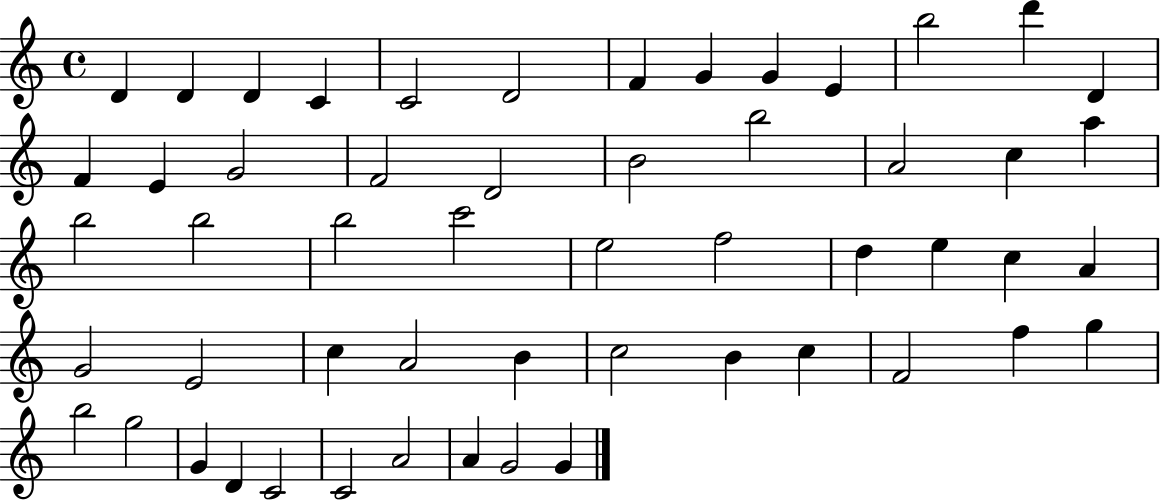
{
  \clef treble
  \time 4/4
  \defaultTimeSignature
  \key c \major
  d'4 d'4 d'4 c'4 | c'2 d'2 | f'4 g'4 g'4 e'4 | b''2 d'''4 d'4 | \break f'4 e'4 g'2 | f'2 d'2 | b'2 b''2 | a'2 c''4 a''4 | \break b''2 b''2 | b''2 c'''2 | e''2 f''2 | d''4 e''4 c''4 a'4 | \break g'2 e'2 | c''4 a'2 b'4 | c''2 b'4 c''4 | f'2 f''4 g''4 | \break b''2 g''2 | g'4 d'4 c'2 | c'2 a'2 | a'4 g'2 g'4 | \break \bar "|."
}